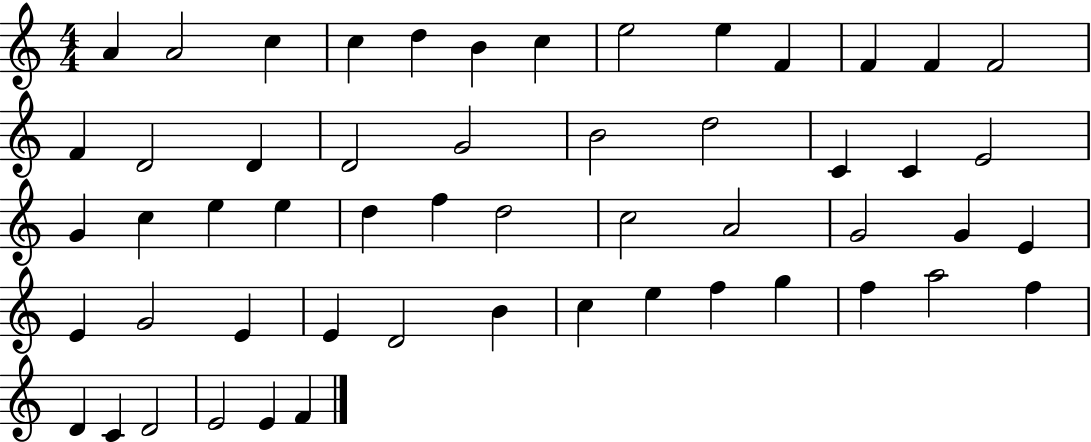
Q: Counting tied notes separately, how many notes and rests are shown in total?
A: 54